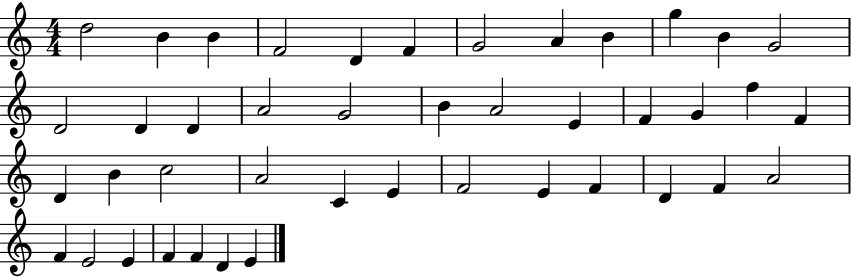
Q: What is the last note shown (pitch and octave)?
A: E4